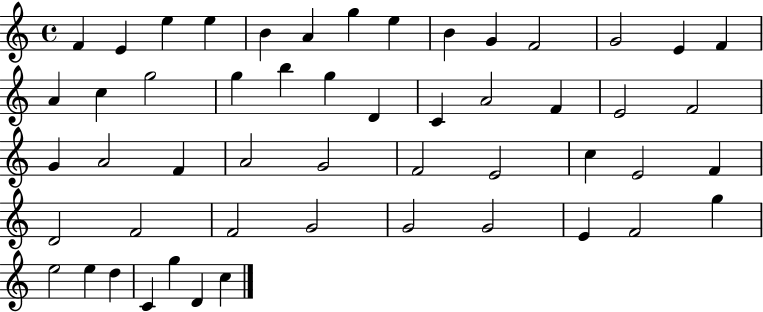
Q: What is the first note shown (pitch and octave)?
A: F4